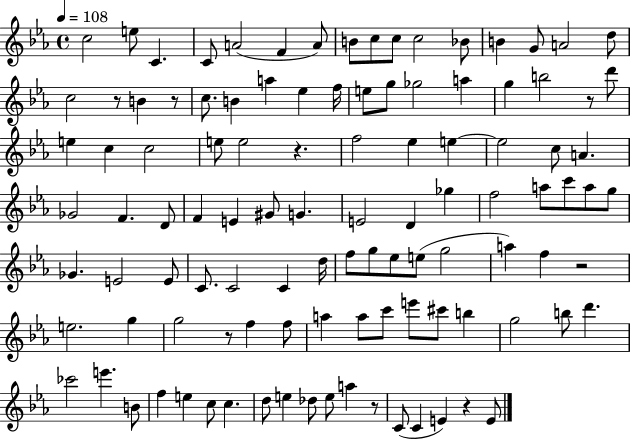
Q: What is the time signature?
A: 4/4